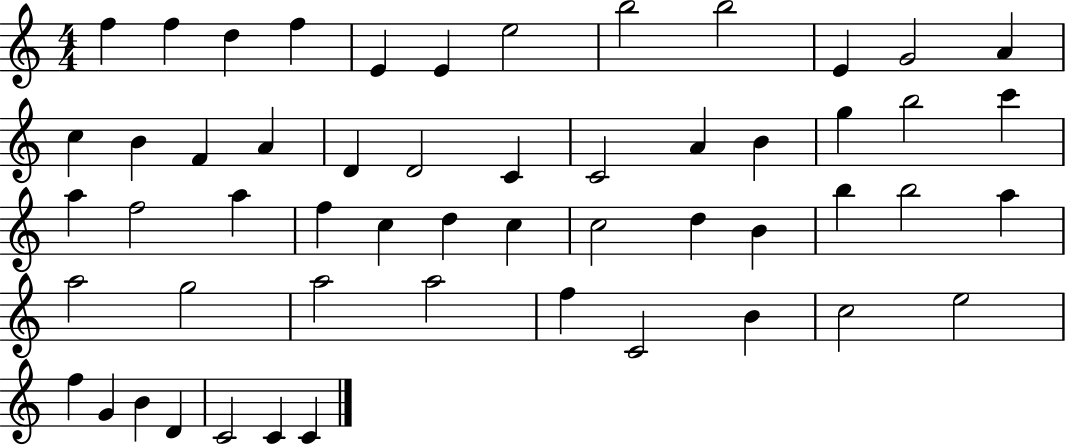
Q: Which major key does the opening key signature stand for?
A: C major